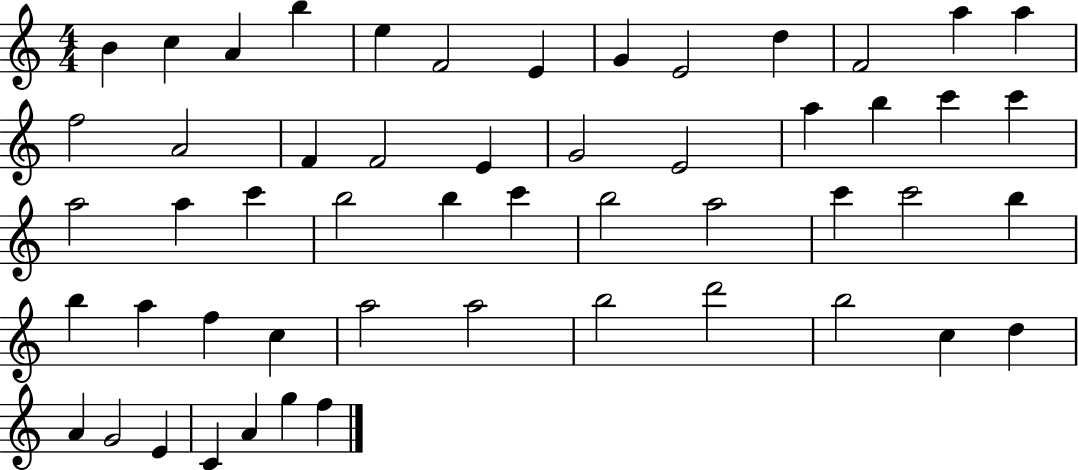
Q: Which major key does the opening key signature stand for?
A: C major